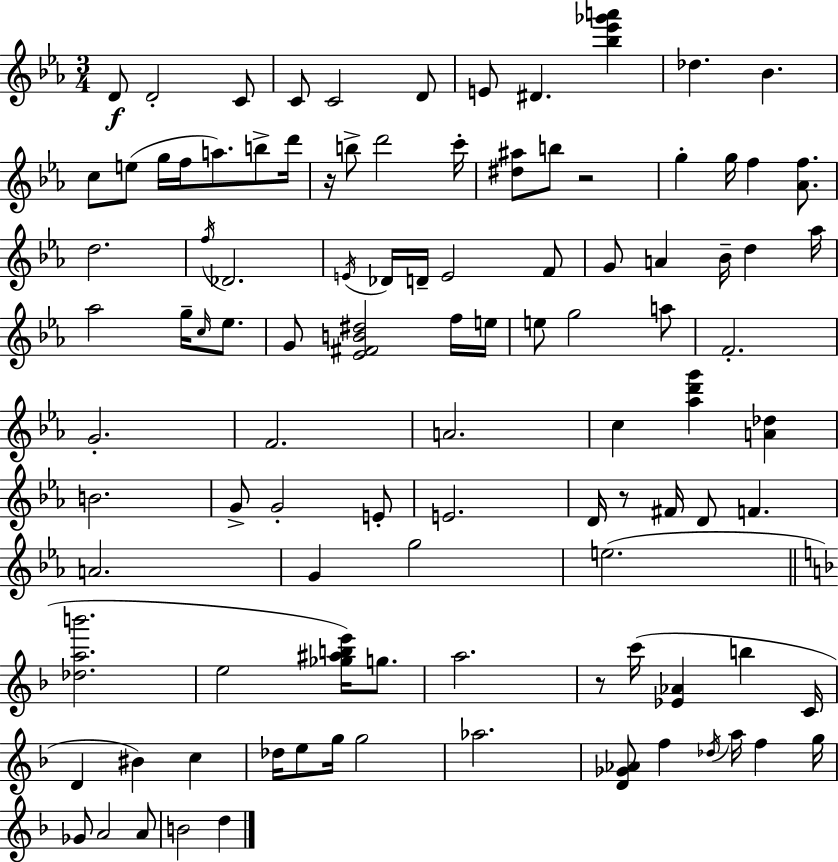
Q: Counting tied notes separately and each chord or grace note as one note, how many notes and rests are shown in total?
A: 103